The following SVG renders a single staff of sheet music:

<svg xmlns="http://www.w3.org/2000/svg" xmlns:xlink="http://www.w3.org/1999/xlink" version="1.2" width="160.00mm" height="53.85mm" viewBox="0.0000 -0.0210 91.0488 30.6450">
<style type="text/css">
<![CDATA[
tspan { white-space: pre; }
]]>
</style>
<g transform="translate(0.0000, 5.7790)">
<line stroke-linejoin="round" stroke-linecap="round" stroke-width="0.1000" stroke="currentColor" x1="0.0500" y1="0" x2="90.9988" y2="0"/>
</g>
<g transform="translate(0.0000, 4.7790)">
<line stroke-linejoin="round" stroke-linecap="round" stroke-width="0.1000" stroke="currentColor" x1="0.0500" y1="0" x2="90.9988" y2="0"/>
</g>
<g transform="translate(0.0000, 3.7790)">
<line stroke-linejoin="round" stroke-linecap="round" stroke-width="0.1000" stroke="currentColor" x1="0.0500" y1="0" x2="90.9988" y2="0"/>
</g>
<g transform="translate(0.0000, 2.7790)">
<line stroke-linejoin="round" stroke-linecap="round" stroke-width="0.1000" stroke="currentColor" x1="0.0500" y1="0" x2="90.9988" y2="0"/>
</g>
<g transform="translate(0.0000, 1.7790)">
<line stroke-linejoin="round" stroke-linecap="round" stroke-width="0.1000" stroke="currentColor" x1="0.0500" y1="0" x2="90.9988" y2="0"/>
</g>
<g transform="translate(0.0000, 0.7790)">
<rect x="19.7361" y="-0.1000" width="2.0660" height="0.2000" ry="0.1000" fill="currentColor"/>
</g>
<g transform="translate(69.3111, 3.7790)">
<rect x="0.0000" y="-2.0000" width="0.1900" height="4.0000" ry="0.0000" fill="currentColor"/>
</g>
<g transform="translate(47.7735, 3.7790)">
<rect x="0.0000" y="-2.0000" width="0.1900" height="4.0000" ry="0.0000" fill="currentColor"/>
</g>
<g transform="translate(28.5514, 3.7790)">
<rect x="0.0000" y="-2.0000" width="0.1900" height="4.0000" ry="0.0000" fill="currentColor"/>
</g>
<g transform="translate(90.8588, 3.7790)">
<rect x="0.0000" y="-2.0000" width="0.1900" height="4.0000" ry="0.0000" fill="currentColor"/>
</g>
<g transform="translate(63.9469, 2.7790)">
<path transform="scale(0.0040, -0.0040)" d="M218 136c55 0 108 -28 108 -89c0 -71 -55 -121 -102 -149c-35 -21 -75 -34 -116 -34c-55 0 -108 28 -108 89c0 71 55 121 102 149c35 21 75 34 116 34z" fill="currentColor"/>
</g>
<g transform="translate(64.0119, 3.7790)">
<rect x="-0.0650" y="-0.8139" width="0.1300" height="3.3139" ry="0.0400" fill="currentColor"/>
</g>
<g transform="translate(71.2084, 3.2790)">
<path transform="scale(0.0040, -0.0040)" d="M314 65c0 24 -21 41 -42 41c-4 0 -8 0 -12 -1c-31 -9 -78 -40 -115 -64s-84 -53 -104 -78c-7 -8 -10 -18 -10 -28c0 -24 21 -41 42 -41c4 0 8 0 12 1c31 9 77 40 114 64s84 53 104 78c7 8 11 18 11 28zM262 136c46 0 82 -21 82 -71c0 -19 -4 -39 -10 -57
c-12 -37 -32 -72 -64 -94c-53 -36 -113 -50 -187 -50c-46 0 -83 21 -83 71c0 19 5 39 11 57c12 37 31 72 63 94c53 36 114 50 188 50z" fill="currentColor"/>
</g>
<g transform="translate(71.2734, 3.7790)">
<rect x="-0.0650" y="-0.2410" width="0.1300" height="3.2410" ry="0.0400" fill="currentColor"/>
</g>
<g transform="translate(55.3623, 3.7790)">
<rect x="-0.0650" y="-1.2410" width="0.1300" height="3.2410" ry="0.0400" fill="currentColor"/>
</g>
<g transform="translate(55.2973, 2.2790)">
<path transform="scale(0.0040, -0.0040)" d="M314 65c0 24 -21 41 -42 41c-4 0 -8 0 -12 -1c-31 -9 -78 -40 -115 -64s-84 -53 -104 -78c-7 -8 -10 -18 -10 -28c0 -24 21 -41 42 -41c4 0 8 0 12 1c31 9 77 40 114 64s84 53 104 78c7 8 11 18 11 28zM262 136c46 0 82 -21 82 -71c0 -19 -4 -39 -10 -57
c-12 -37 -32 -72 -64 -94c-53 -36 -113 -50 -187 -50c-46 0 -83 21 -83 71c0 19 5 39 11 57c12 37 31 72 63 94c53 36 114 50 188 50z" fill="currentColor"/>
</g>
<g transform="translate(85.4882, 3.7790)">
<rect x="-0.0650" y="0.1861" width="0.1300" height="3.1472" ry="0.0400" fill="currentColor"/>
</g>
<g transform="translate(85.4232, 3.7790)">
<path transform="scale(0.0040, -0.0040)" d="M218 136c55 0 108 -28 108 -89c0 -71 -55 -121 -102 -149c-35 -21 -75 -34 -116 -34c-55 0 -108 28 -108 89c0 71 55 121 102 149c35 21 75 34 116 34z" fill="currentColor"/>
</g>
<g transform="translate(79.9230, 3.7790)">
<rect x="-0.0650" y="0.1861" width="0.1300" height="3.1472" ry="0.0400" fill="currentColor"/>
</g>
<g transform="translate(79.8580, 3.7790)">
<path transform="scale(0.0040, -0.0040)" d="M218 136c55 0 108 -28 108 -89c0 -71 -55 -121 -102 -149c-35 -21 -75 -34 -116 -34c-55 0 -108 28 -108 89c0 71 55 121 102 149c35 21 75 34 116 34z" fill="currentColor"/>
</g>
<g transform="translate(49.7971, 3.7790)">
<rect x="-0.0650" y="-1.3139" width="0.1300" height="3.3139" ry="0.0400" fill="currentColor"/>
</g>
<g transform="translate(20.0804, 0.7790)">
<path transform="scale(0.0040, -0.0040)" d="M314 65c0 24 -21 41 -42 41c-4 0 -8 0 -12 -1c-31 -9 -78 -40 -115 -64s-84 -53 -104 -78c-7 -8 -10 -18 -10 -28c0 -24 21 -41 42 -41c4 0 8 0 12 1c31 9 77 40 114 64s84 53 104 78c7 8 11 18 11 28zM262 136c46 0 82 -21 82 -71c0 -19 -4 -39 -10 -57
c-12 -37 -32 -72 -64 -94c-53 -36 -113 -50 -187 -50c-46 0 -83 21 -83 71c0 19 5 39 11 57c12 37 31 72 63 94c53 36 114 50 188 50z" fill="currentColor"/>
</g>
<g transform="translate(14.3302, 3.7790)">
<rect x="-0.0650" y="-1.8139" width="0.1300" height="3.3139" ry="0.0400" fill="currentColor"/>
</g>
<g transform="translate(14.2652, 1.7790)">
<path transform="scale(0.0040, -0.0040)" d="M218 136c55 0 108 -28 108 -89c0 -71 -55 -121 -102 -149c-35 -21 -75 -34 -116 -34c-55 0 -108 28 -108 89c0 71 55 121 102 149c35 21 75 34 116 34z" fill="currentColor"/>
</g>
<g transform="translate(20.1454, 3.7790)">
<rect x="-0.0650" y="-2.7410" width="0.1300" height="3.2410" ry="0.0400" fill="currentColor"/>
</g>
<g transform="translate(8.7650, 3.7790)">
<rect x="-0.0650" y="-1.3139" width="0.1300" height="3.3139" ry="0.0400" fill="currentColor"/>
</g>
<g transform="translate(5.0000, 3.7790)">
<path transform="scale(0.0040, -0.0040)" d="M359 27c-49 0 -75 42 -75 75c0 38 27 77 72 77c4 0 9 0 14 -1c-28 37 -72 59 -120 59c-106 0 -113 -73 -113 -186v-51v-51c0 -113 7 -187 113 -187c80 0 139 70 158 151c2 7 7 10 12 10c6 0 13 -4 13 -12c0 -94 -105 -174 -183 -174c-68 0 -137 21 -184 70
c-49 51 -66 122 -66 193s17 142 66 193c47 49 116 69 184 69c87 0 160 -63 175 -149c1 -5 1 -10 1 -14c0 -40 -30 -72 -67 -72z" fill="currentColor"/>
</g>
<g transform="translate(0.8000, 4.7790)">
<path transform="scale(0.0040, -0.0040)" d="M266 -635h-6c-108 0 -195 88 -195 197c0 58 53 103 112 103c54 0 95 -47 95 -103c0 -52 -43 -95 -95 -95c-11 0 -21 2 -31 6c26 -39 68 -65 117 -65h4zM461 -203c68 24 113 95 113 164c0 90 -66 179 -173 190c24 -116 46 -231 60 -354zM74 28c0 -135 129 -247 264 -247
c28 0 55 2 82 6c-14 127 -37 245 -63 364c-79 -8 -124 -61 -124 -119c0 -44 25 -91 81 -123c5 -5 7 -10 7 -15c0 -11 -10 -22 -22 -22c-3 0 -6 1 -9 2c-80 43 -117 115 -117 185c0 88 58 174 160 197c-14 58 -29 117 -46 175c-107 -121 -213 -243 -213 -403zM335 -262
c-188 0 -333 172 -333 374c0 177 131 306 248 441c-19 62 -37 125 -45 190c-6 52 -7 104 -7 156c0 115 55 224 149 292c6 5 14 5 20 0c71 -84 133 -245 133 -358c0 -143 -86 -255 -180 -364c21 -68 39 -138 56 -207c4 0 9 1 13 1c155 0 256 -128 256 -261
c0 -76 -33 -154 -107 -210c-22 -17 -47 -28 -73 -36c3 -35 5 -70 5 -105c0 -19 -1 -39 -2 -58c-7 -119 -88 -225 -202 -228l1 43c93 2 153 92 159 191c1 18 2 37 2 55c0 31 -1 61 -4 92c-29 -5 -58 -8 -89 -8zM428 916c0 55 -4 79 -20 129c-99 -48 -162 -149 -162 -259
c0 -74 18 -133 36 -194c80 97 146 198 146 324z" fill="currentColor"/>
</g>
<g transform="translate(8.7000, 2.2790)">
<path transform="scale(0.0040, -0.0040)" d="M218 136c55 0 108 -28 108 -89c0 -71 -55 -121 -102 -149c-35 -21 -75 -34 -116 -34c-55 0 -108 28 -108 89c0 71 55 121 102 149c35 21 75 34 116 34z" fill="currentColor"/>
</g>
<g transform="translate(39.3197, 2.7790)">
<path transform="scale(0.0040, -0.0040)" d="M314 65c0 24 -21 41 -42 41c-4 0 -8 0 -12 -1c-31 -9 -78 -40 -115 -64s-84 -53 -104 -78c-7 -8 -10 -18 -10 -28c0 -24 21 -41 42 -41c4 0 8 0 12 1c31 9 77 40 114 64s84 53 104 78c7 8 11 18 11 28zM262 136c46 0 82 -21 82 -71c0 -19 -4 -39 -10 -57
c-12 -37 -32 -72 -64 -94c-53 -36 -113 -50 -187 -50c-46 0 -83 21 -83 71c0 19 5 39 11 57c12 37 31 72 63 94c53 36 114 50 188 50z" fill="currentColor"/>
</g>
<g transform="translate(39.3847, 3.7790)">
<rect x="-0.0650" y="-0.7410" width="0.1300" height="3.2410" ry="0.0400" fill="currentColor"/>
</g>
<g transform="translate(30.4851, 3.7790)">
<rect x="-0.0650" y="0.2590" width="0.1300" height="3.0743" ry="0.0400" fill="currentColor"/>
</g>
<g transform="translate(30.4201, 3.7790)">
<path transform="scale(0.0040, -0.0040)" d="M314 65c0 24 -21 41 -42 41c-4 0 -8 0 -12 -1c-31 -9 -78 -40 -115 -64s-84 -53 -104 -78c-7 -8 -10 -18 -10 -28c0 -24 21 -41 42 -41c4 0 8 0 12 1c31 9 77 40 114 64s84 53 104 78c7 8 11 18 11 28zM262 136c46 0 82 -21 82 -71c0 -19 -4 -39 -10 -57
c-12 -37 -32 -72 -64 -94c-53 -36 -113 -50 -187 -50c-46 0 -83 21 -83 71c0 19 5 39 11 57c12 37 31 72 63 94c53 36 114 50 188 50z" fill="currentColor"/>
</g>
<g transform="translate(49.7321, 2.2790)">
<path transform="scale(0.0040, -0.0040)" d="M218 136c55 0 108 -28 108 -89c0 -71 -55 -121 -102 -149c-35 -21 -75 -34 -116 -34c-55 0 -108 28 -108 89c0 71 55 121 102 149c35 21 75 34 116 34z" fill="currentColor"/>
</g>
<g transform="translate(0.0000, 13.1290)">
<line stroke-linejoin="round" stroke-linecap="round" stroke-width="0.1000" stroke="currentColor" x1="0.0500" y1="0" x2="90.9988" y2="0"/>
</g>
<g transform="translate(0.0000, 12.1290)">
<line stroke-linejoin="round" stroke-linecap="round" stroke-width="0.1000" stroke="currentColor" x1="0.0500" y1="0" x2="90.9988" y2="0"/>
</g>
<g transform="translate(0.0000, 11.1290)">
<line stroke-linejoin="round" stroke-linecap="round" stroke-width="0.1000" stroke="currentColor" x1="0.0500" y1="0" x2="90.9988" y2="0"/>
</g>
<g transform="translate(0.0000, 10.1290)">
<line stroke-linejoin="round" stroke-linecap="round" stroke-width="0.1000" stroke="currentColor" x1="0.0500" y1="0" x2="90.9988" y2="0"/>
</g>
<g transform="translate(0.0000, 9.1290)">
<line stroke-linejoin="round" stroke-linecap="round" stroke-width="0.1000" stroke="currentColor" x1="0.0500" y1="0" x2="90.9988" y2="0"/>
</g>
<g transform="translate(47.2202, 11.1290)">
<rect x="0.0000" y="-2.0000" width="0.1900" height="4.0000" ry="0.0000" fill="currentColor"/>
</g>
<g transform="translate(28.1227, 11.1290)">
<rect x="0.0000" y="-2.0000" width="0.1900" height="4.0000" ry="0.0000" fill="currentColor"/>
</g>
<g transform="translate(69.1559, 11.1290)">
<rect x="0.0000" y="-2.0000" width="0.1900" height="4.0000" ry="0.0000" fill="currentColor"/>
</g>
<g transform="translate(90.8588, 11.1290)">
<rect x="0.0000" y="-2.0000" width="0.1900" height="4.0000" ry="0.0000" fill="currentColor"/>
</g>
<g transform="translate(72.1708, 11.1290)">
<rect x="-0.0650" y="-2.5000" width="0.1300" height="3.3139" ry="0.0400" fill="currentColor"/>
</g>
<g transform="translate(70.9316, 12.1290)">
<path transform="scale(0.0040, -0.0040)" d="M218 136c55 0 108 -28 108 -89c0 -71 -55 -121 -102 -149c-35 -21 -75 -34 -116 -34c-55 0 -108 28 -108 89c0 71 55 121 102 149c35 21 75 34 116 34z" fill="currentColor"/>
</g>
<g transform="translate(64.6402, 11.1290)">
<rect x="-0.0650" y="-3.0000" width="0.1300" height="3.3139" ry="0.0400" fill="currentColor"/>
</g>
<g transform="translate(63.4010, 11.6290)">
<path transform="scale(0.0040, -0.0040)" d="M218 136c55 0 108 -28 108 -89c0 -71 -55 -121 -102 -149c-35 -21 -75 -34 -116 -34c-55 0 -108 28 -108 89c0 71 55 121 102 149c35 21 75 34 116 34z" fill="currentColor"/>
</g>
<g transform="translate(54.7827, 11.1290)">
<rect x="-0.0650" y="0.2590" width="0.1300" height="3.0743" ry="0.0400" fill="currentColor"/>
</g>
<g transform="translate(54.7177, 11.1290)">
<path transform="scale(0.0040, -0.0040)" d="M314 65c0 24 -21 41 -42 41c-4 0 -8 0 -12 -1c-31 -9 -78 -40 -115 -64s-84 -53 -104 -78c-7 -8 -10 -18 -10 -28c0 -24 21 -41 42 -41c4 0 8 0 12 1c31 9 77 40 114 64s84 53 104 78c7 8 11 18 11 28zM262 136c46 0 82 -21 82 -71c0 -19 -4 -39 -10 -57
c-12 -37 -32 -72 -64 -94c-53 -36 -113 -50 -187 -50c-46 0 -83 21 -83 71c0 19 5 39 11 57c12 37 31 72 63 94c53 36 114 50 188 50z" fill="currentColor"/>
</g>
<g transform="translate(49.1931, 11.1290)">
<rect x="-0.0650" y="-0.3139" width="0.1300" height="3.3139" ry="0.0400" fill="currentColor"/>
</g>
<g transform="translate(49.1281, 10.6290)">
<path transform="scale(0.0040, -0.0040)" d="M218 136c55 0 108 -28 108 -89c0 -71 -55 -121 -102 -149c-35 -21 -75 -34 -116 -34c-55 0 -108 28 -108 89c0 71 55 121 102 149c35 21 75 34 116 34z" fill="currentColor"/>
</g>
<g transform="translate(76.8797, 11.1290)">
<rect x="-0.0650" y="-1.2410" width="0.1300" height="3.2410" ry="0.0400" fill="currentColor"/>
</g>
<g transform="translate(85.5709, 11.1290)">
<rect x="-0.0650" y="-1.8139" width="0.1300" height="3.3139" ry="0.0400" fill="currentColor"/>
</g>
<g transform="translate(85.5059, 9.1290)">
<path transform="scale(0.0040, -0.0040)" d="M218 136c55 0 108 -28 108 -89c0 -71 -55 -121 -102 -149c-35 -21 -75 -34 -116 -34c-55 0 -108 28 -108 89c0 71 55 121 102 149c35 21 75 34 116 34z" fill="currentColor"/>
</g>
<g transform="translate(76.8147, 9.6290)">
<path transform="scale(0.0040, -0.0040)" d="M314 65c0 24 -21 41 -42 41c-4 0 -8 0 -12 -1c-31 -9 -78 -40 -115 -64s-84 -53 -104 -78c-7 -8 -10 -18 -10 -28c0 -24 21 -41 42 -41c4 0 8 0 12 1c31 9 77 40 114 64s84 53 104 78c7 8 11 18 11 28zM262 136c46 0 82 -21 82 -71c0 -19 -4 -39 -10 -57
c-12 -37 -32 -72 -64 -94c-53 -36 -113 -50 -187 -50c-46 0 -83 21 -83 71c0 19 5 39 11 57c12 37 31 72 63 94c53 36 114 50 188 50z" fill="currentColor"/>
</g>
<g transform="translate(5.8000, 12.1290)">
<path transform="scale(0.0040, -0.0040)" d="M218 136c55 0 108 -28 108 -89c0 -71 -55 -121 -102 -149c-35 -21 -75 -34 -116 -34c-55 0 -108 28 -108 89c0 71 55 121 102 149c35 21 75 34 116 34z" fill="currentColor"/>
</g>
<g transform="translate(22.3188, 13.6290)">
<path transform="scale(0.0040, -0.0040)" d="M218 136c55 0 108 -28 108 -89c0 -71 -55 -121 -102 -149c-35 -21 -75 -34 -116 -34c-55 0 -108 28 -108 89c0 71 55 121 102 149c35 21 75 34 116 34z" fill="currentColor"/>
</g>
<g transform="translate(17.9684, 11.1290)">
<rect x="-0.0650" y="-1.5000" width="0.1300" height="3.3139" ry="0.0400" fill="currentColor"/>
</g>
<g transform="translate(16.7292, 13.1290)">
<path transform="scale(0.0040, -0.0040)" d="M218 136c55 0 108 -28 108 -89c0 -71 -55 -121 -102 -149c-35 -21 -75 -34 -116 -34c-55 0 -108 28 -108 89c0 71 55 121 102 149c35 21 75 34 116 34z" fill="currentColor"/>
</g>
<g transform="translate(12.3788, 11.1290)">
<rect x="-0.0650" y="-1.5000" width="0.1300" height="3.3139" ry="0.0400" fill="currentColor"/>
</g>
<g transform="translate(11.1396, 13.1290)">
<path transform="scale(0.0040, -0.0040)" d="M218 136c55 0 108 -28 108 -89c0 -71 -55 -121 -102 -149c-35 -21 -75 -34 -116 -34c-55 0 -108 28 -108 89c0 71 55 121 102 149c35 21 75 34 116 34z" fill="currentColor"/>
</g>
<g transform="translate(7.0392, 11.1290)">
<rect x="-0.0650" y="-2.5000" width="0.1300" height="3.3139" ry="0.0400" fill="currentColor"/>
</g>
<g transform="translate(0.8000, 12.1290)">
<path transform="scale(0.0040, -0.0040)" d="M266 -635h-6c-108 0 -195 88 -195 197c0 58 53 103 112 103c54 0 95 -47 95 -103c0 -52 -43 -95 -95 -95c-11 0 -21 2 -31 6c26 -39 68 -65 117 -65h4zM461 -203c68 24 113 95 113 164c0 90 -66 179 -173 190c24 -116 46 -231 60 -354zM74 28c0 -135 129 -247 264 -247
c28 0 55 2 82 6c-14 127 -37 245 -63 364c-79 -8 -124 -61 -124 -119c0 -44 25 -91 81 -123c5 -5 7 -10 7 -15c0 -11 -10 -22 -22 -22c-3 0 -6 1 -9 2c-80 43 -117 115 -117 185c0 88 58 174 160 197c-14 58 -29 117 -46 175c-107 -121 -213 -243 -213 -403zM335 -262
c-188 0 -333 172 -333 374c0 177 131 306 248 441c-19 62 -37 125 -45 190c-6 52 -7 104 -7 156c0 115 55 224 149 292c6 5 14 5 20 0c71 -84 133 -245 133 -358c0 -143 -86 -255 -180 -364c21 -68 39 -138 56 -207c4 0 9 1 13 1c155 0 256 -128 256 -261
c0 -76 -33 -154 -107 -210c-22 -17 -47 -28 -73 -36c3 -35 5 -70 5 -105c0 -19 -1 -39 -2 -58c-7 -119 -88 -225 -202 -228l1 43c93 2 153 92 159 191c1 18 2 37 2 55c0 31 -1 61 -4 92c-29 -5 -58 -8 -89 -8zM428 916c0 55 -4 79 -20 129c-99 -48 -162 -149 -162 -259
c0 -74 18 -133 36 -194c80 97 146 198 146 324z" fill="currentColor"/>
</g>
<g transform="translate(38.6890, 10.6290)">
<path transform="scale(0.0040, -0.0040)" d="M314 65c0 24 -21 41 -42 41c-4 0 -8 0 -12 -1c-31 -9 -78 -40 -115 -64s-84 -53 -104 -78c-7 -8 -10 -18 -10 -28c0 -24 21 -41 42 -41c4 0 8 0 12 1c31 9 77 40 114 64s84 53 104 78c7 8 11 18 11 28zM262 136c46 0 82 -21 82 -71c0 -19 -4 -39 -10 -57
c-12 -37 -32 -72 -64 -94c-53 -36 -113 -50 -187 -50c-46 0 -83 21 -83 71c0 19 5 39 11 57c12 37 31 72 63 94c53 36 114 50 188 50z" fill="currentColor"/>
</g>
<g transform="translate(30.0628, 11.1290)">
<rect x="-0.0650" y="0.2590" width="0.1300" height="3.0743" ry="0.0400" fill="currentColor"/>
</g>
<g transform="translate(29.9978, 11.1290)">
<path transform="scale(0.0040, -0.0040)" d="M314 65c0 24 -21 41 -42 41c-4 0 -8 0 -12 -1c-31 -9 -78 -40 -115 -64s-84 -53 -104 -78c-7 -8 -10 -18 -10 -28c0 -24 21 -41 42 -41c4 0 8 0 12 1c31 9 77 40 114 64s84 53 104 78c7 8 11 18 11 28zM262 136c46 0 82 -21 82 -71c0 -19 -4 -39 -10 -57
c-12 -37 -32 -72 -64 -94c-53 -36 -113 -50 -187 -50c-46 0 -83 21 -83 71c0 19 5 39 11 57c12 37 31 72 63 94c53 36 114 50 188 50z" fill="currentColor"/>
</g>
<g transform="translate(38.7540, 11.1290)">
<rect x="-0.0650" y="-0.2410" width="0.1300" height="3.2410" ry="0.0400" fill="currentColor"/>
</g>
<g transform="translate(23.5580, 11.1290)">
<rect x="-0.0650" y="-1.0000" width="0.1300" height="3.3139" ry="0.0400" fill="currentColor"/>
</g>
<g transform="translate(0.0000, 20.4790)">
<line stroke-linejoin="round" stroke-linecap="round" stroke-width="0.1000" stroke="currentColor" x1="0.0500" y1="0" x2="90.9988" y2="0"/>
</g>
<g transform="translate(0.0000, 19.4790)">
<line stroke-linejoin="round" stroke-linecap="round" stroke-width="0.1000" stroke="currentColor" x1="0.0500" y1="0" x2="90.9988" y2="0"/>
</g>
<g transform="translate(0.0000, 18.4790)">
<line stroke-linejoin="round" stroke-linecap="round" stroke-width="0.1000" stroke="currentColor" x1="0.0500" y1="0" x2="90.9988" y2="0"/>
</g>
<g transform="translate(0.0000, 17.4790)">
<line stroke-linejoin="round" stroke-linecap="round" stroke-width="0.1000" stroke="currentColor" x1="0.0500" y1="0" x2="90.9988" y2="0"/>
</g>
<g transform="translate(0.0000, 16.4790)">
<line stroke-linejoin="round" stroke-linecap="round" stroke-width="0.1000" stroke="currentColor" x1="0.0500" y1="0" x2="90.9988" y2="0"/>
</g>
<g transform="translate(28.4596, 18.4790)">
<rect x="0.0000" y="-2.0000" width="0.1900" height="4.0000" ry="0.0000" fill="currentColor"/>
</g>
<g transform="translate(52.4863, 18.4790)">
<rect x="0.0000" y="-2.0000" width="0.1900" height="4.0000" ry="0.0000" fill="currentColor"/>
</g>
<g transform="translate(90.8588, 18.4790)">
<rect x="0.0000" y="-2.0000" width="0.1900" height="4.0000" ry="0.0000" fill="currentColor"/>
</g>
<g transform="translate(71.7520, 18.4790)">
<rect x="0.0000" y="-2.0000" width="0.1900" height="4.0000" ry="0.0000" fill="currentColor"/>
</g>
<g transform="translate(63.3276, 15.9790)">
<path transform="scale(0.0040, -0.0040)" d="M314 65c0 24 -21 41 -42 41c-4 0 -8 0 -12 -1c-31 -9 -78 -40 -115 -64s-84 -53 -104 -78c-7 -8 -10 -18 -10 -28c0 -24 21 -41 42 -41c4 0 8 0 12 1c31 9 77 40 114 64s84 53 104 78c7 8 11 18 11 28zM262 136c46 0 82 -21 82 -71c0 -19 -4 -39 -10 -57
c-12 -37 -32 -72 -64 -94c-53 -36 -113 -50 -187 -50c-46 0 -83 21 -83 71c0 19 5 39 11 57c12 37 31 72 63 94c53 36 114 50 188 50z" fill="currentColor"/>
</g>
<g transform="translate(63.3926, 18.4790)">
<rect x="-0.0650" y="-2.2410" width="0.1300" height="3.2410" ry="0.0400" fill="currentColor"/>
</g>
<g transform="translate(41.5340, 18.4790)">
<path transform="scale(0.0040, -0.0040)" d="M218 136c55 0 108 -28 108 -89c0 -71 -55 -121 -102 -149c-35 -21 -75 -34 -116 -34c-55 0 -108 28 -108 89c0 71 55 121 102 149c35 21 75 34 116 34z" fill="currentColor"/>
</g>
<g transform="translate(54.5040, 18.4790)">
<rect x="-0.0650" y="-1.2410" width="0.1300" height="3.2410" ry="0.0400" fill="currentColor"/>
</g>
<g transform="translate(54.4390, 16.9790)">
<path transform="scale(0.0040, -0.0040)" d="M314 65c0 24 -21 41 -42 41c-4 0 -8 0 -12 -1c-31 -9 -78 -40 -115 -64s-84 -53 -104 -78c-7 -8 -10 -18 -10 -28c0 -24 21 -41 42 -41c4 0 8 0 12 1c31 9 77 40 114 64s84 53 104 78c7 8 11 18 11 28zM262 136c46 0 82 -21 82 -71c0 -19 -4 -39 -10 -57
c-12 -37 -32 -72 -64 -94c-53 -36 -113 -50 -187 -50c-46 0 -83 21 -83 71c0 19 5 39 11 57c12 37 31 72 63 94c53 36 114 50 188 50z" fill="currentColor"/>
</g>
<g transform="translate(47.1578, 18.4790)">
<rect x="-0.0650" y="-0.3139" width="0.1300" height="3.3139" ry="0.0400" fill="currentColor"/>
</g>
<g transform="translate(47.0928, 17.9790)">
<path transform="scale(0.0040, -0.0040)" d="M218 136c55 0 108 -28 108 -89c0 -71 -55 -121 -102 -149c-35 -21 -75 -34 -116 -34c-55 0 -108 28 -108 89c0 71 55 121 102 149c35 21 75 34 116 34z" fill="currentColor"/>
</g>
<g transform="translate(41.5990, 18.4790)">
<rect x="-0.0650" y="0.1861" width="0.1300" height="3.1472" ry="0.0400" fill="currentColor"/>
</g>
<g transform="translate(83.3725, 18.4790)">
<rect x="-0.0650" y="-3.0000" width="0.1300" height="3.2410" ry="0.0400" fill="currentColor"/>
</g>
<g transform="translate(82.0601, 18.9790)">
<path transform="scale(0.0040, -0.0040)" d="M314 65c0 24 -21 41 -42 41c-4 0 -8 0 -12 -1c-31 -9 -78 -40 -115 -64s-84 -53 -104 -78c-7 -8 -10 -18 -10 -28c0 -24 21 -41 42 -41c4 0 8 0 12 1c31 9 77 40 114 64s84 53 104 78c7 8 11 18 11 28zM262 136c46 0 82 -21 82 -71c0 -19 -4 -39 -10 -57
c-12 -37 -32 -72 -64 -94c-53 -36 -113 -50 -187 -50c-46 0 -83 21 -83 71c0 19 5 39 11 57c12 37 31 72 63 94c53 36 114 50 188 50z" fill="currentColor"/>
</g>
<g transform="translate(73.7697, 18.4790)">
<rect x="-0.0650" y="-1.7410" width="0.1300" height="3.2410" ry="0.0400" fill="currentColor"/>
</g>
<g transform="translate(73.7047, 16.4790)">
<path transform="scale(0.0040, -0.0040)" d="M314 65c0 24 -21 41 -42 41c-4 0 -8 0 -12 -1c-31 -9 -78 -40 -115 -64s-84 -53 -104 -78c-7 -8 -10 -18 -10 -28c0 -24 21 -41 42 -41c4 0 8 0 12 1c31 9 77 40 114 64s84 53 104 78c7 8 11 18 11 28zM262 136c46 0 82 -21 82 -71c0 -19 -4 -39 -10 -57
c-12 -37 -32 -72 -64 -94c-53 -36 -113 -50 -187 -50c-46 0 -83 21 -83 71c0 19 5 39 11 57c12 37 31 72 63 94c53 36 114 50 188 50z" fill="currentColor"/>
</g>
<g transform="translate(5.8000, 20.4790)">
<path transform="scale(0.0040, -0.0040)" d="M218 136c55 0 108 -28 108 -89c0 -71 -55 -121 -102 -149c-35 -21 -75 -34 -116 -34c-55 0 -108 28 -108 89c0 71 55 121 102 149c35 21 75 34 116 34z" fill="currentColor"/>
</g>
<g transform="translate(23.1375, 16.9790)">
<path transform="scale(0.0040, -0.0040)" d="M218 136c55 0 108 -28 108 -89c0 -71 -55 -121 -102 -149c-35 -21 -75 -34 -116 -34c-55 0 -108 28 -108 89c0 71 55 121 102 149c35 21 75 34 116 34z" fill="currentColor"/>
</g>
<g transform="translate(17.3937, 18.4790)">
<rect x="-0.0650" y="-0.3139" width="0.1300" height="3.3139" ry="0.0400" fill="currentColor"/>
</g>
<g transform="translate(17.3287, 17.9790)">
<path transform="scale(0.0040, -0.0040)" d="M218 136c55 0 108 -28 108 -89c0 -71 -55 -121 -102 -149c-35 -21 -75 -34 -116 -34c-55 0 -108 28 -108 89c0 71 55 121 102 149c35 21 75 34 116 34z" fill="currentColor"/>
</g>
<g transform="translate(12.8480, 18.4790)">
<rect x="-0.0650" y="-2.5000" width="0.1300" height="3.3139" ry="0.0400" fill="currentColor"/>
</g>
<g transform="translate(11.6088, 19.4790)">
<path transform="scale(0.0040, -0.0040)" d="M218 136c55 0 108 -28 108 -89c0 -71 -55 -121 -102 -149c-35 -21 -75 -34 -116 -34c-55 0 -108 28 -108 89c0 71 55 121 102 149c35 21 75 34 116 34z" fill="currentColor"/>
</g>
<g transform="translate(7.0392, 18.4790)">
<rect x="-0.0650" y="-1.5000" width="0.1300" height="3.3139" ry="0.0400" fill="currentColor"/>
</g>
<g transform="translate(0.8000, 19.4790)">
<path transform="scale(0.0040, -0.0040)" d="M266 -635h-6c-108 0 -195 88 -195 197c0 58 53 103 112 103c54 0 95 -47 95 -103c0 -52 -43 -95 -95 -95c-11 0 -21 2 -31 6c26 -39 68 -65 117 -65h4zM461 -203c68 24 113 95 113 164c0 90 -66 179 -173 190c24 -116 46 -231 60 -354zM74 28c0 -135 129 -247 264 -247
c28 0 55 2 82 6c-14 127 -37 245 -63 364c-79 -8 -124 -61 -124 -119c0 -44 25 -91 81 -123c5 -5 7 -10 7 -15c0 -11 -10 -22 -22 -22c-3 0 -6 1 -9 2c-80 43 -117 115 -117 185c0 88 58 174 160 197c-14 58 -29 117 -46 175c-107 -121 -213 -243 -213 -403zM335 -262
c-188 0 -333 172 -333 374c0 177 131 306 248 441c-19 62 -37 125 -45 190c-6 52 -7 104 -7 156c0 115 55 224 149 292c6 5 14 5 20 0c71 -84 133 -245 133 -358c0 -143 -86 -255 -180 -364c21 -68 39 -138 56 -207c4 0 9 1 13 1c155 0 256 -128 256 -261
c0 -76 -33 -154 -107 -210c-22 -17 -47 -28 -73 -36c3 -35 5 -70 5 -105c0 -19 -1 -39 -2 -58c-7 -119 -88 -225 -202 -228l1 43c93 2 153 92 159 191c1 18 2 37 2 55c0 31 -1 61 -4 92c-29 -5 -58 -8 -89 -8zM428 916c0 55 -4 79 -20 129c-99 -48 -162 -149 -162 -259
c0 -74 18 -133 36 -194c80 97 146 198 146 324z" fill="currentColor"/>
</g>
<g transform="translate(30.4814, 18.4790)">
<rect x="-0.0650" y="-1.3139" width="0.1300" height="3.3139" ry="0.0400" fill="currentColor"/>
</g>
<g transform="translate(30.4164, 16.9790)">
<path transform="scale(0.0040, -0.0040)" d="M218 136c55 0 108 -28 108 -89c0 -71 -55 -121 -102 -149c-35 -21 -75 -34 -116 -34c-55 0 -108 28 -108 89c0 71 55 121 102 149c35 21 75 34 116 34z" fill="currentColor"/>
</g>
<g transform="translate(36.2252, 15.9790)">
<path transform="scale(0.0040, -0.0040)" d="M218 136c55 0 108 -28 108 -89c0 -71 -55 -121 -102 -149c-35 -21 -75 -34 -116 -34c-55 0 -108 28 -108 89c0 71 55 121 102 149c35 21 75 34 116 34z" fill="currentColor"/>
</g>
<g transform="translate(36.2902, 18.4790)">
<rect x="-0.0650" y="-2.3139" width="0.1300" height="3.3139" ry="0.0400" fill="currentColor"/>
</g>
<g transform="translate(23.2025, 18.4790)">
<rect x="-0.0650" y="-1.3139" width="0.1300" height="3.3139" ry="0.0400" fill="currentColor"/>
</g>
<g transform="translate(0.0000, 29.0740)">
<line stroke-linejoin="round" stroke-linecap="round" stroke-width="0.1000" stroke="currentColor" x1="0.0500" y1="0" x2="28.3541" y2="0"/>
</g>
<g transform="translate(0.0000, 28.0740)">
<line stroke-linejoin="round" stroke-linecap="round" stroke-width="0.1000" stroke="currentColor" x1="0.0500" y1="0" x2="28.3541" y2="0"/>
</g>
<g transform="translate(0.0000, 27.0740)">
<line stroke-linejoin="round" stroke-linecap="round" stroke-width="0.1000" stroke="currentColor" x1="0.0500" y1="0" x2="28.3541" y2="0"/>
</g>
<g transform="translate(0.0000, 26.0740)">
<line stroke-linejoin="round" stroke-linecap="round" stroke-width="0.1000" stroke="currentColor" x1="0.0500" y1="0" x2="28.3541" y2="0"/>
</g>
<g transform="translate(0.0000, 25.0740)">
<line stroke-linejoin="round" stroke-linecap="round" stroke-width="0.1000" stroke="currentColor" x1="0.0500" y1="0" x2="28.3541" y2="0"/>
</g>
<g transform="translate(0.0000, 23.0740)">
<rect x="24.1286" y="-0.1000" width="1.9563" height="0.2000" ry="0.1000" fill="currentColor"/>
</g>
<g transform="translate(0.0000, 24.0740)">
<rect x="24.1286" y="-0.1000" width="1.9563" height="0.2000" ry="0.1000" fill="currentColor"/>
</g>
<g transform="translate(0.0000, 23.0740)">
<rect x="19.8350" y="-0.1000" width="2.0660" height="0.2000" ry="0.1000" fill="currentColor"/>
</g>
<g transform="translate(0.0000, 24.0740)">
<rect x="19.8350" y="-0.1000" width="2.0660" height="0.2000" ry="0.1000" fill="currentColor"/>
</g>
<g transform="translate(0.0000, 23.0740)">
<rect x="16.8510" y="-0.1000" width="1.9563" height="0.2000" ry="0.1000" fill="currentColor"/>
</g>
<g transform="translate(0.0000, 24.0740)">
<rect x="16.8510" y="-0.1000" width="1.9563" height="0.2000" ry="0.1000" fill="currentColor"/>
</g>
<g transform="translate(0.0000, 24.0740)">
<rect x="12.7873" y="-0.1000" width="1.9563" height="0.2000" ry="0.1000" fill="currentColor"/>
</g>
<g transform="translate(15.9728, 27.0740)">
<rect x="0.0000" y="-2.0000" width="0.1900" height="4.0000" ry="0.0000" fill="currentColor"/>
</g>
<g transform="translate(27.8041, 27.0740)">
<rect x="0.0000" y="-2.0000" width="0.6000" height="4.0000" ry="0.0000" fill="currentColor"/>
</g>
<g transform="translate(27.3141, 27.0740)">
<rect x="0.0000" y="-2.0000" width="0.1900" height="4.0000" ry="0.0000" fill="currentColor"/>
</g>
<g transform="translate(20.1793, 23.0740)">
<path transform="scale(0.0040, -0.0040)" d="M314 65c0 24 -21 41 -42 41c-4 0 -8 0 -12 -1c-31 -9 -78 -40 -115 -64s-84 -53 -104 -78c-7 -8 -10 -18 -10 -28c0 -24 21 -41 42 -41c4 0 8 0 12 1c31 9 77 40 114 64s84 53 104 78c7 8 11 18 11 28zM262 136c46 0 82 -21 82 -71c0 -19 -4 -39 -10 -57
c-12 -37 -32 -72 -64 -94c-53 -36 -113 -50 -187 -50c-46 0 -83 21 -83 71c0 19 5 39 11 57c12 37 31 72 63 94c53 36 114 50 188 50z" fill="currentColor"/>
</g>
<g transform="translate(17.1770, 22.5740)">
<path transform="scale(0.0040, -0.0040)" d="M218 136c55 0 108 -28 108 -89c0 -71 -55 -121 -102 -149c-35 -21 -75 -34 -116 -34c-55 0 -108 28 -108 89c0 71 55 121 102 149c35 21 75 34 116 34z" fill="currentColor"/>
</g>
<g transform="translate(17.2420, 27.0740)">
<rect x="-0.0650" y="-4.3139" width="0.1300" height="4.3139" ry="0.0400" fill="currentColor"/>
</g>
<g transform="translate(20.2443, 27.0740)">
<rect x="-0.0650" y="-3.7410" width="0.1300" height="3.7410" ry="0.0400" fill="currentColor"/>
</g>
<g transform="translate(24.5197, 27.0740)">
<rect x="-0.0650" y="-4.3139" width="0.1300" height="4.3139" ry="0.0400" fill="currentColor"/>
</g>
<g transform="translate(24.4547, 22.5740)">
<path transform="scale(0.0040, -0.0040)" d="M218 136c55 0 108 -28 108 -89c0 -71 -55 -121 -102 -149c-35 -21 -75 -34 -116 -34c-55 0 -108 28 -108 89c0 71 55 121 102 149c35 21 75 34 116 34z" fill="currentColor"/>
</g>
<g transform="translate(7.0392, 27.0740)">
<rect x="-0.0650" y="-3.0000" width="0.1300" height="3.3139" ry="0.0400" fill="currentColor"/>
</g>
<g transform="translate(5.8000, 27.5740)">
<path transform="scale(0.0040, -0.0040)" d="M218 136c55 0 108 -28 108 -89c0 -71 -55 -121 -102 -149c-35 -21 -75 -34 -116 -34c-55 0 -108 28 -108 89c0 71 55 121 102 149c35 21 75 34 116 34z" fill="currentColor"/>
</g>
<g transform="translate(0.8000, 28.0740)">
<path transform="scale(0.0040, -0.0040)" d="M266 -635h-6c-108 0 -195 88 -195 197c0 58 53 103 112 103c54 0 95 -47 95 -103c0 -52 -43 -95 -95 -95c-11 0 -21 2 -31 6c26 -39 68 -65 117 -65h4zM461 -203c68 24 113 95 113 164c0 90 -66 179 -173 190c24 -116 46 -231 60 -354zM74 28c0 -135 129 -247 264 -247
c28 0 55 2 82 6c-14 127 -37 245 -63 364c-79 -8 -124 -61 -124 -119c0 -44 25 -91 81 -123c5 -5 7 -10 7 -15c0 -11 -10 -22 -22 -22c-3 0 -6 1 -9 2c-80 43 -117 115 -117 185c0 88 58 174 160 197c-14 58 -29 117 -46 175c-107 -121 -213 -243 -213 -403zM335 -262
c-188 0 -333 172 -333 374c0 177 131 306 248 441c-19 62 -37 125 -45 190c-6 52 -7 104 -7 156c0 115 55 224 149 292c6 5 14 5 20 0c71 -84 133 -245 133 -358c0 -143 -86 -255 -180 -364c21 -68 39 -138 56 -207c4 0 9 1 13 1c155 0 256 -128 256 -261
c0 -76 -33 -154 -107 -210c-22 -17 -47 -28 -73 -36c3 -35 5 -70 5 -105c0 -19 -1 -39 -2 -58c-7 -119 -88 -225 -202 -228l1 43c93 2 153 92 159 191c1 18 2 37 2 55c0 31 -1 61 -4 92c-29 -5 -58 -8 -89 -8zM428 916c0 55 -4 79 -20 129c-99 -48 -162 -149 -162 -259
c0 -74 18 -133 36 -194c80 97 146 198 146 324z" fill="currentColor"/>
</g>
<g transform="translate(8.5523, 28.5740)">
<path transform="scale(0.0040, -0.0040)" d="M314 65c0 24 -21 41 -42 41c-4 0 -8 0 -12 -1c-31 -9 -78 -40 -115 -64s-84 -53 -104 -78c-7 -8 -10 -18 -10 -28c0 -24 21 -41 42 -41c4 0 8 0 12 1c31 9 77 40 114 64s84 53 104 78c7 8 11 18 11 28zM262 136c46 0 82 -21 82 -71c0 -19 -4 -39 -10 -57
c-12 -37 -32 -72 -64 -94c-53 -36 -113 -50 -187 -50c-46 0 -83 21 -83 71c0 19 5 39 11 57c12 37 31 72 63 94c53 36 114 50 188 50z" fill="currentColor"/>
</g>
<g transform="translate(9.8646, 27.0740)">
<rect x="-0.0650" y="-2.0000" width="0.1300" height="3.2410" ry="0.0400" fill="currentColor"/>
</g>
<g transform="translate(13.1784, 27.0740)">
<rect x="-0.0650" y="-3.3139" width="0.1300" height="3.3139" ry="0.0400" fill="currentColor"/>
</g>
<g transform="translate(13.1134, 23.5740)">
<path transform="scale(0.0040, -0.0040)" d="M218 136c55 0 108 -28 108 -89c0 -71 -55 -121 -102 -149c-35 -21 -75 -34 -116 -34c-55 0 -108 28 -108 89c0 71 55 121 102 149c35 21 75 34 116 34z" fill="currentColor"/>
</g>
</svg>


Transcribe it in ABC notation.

X:1
T:
M:C
L:1/8
K:C
e2 f2 a4 | B4 d4 | e2 e4 d2 | c4 B2 B2 |
G2 E2 E2 D2 | B4 c4 | c2 B4 A2 | G2 e4 f2 |
E2 G2 c2 e2 | e2 g2 B2 c2 | e4 g4 | f4 A4 |
A2 F4 b2 | d'2 c'4 d'2 |]